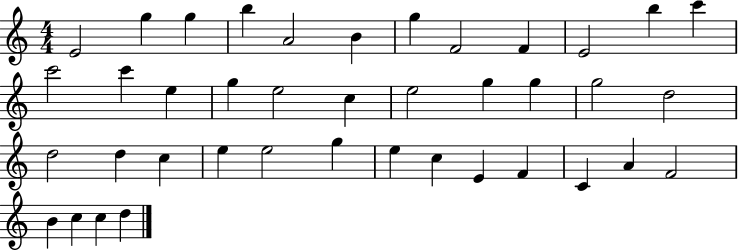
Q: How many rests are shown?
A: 0